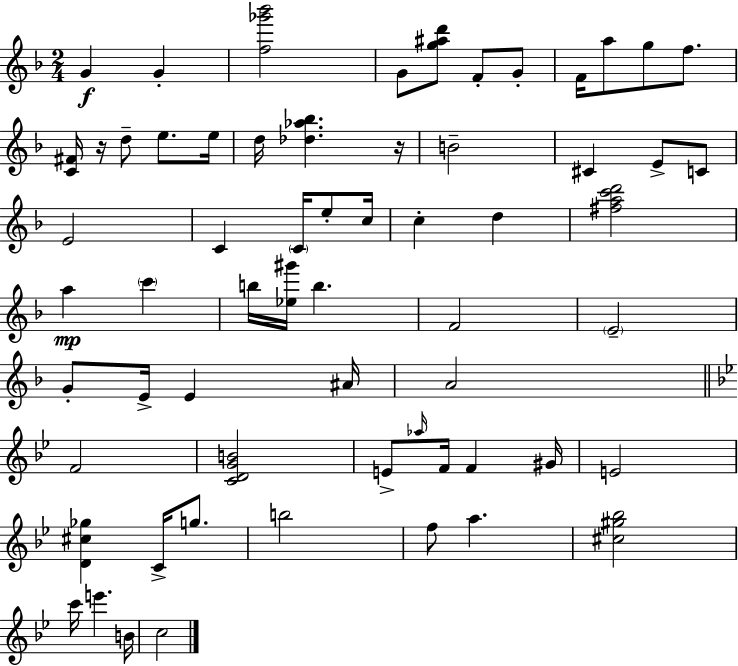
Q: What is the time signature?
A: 2/4